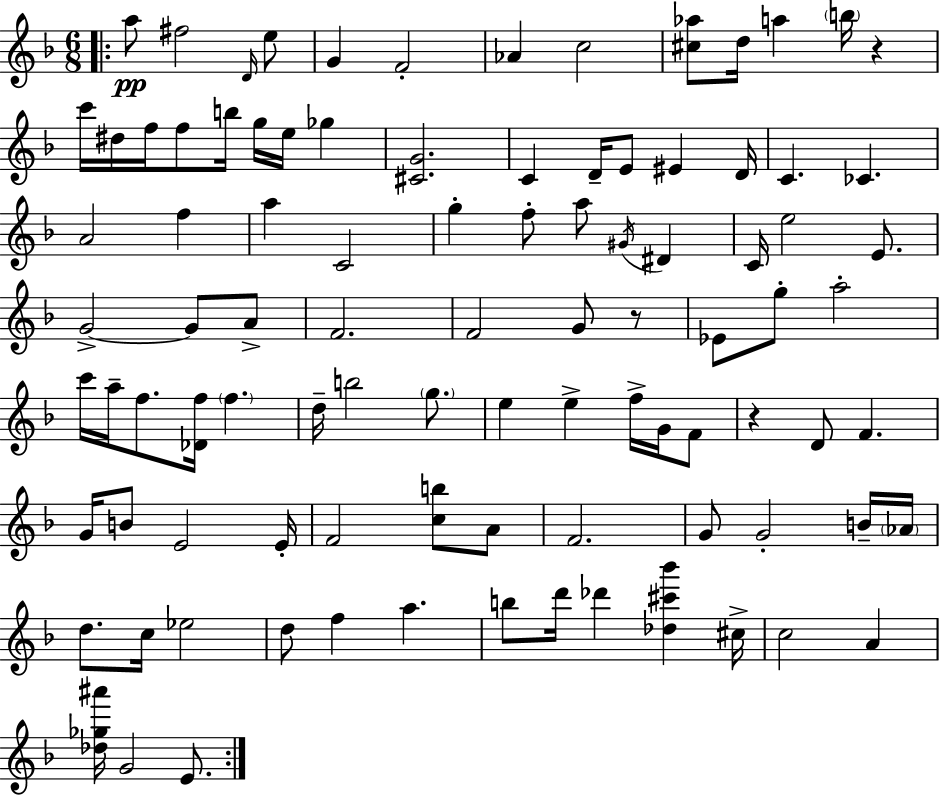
X:1
T:
M:6/8
L:1/8
K:F
|: !pp!a ^f4 {D/2} e | G2 .F4 | _A2 c4 | [^c_a] d/2 =a2 =b/2 z2 |
c'/2 ^d/2 f/2 f =b/2 g/2 e/2 _g2 | [^CG]6 | C2 !tenuto!D/2 E ^E2 D/2 | C3 _C3 |
A4 f2 | a2 C4 | .g2 .f a {/^G/2} ^D2 | C/2 e4 E3/2 |
!accent!G4- G !accent!A | F6 | F4 G z | _E .g .a4 |
c'/2 !tenuto!a/2 f3/2 [_Df]/2 f3 | !tenuto!d/2 =b4 g3/2 | e2 !accent!e2 !accent!f/2 G/2 F | z2 D F3 |
G/2 =B E4 .E/2 | F4 [c=b] A | F6 | G .G4 !tenuto!=B/2 _A/2 |
d3/2 c/2 _e4 | d f2 a3 | =b d'/2 _d'2 [_d^c'_b']2 !accent!^c/2 | c4 A2 |
[_d_g^a']/2 =G4 E3/2 :|